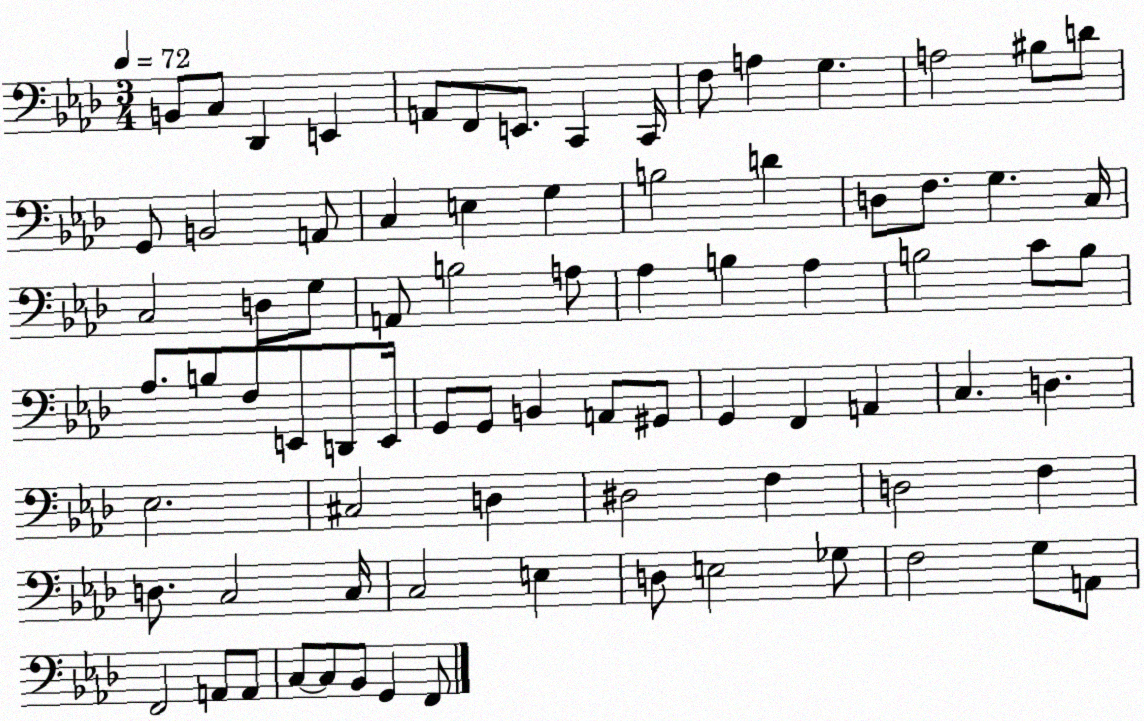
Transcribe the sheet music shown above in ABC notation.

X:1
T:
M:3/4
L:1/8
Q:1/4=72
K:Ab clef=bass
=B,, C, D,,2 =E,,2 | =A,, F,, =E,,3/2 C,,2 C,,/2 | F, =A,2 G,3 | =A,4 ^B, =D |
G,, =B,,4 =A,, | C,2 =E,2 G,2 | =B,4 =D2 | =D, F,3/2 G,3 C,/2 |
C,4 =D, G, | =A,, =B,4 =A, | A,2 =B,2 A,2 | =B,4 C =B, |
A,3/2 =B, F, =E,, =D,, =E,,/2 | G,, G,, =B,,2 =A,, ^G,, | G,,2 F,,2 =A,,2 | C,3 =D,3 |
E,6 | ^C,4 =D,2 | ^D,4 F,2 | =D,4 F,2 |
=D,3/2 C,4 C,/2 | C,4 =E,2 | =D, =E,4 _G, | F,4 G, =A,, |
F,,4 =A,, =A,, | C,- C, B,, G,,2 F,, |]